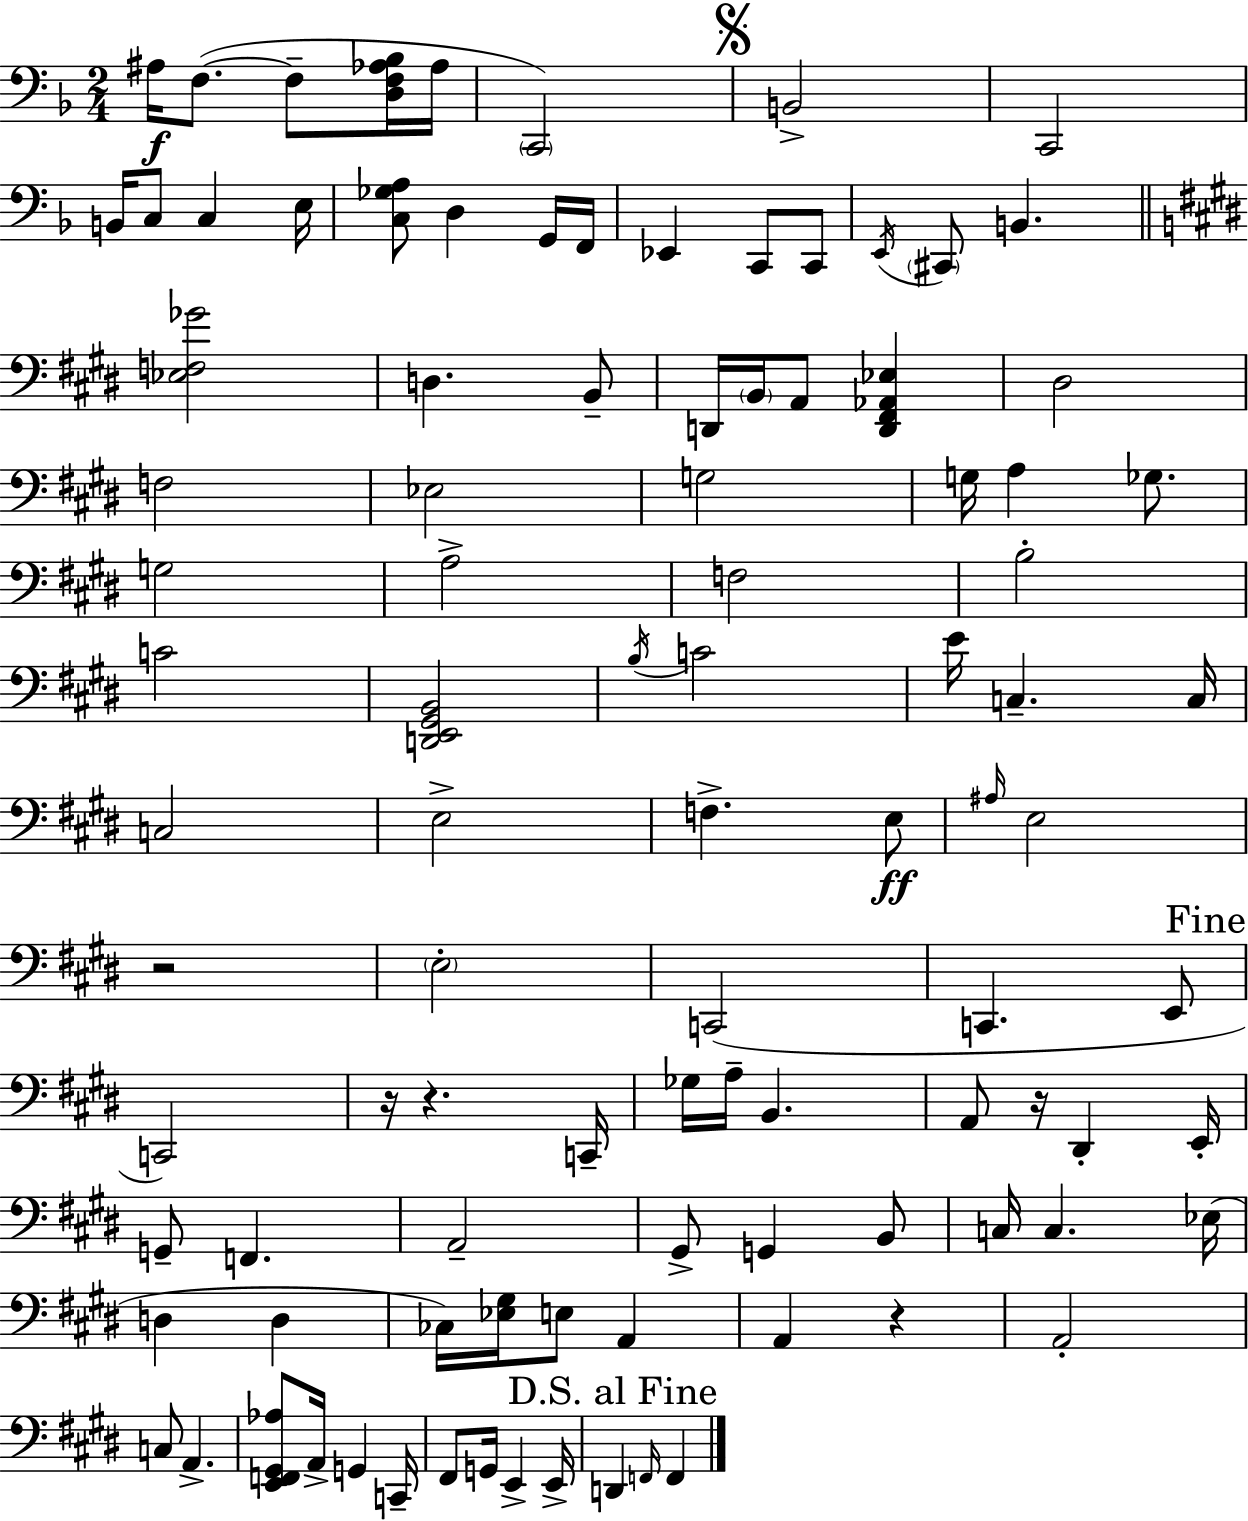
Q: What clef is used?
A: bass